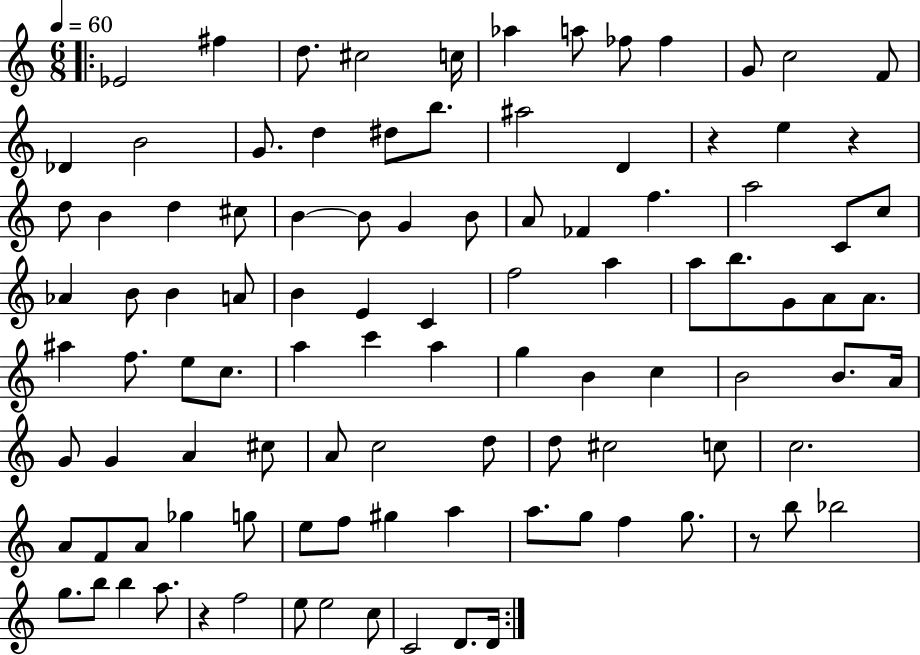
Eb4/h F#5/q D5/e. C#5/h C5/s Ab5/q A5/e Fb5/e Fb5/q G4/e C5/h F4/e Db4/q B4/h G4/e. D5/q D#5/e B5/e. A#5/h D4/q R/q E5/q R/q D5/e B4/q D5/q C#5/e B4/q B4/e G4/q B4/e A4/e Fb4/q F5/q. A5/h C4/e C5/e Ab4/q B4/e B4/q A4/e B4/q E4/q C4/q F5/h A5/q A5/e B5/e. G4/e A4/e A4/e. A#5/q F5/e. E5/e C5/e. A5/q C6/q A5/q G5/q B4/q C5/q B4/h B4/e. A4/s G4/e G4/q A4/q C#5/e A4/e C5/h D5/e D5/e C#5/h C5/e C5/h. A4/e F4/e A4/e Gb5/q G5/e E5/e F5/e G#5/q A5/q A5/e. G5/e F5/q G5/e. R/e B5/e Bb5/h G5/e. B5/e B5/q A5/e. R/q F5/h E5/e E5/h C5/e C4/h D4/e. D4/s